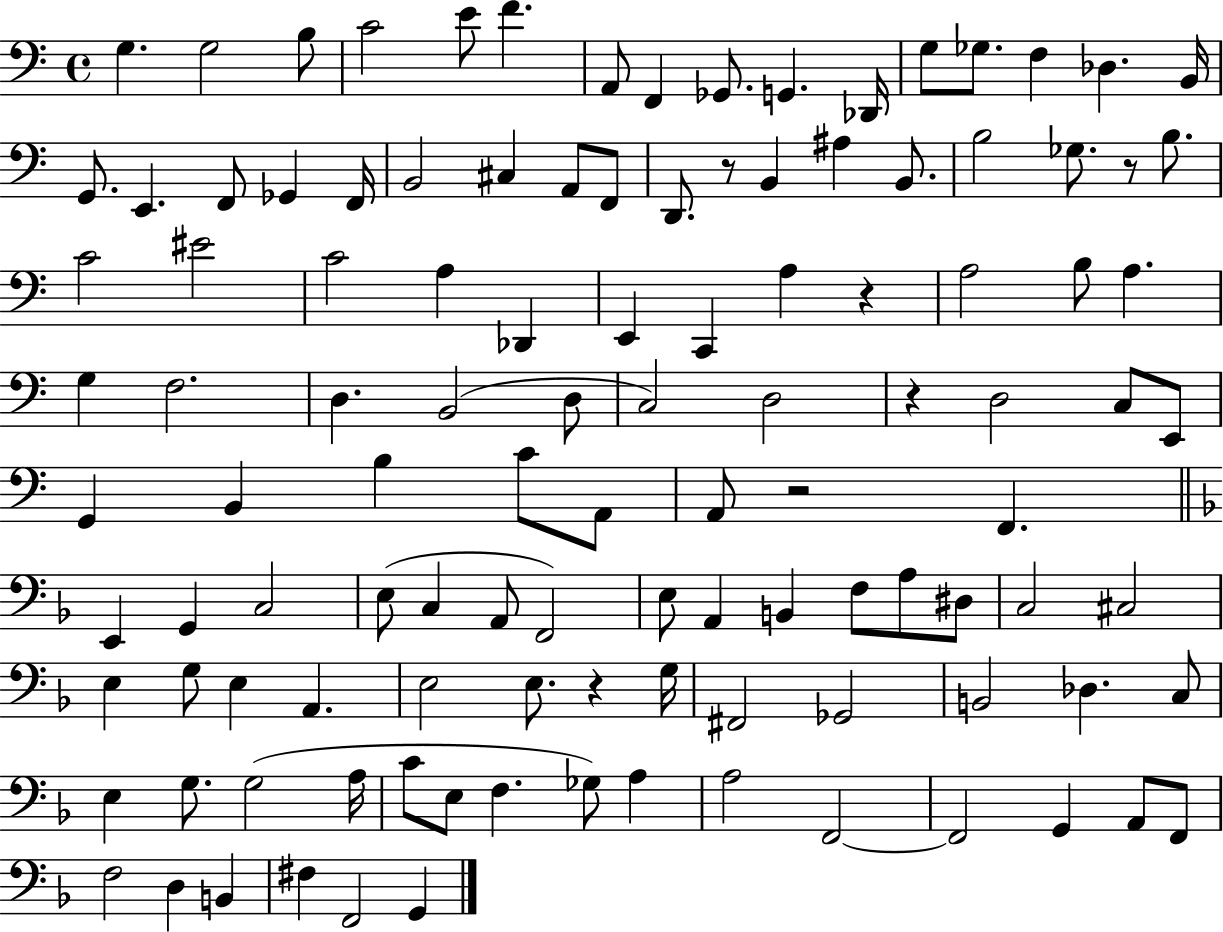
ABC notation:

X:1
T:
M:C
L:1/8
K:C clef=bass
G,3 G,4 B, | C4 E F3 | A,, F,,2 _G,,3/2 =G,,3 _D,,/2 | G, _G,3/2 F,2 _D,3 B,,/2 |
G,,3/2 E,,3 F,, _G,,2 F,,/2 | B,,4 ^C,2 A,, F,, | D,,3/2 z B,,2 ^A,2 B,,3/2 | B,4 _G,3/2 z B,3/2 |
C4 ^E4 | C4 A,2 _D,,2 | E,,2 C,,2 A,2 z2 | A,4 B, A,3 |
G,2 F,6 | D,3 (B,,4 D, | C,4) D,4 | z2 D,4 C, E,, |
G,,2 B,,2 B,2 C A,, | A,, z4 F,,3 ||
K:F clef=bass
E,,2 G,,2 C,4 | (E, C,2 A,, F,,4) | E, A,,2 =B,,2 F, A, ^D, | C,4 ^C,4 |
E,2 G, E,2 A,,3 | E,4 E,3/2 z2 G,/2 | ^F,,4 _G,,4 | =B,,4 _D,3 C, |
E,2 G,3/2 (G,4 A,/2 | C E, F,3 _G,) A,2 | A,4 F,,4- | F,,4 G,,2 A,, F,, |
F,4 D,2 =B,,2 | ^F,2 =F,,4 G,,2 |]